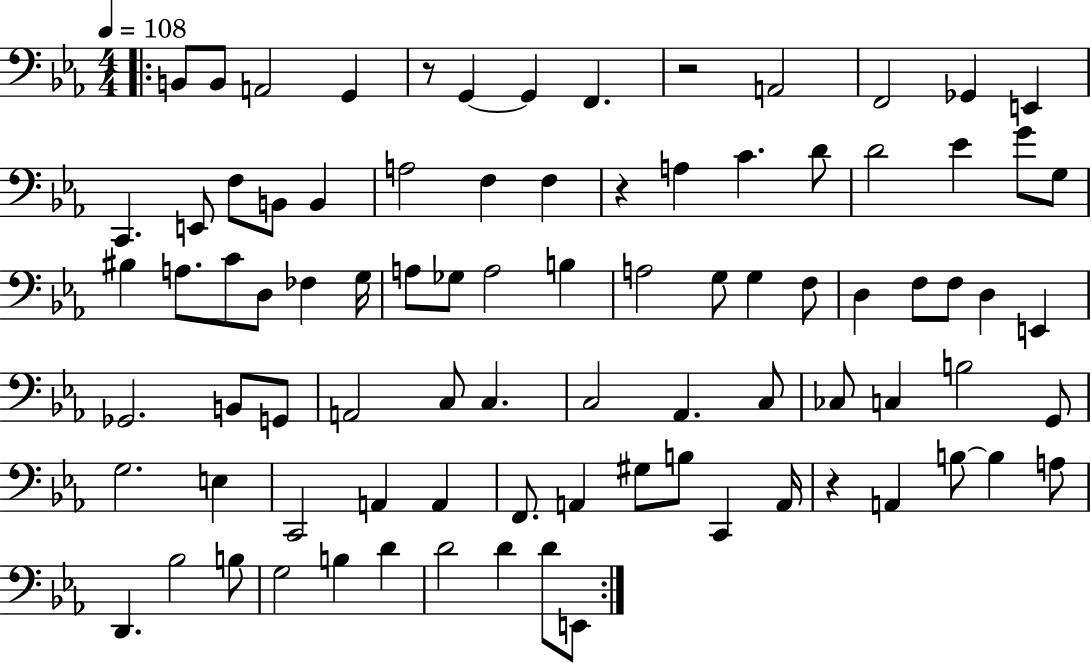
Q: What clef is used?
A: bass